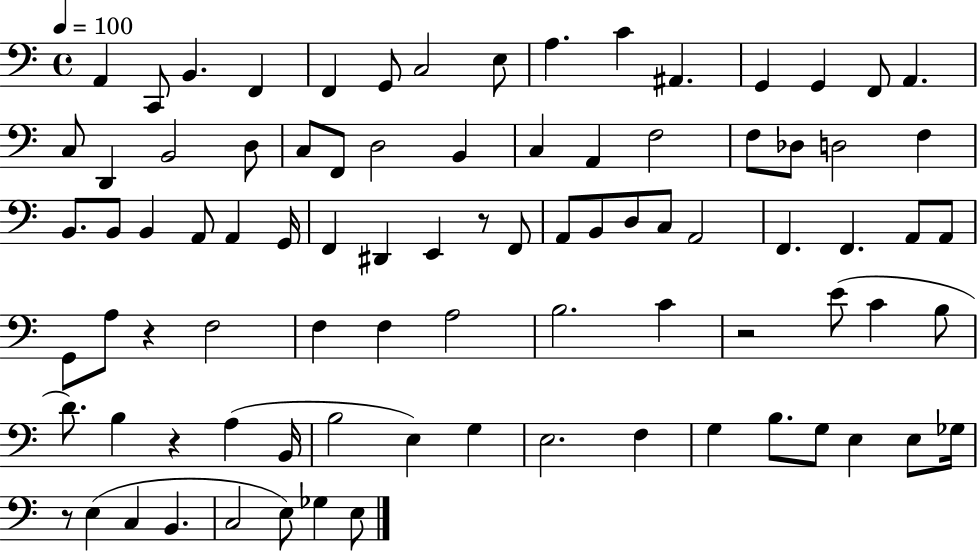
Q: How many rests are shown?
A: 5